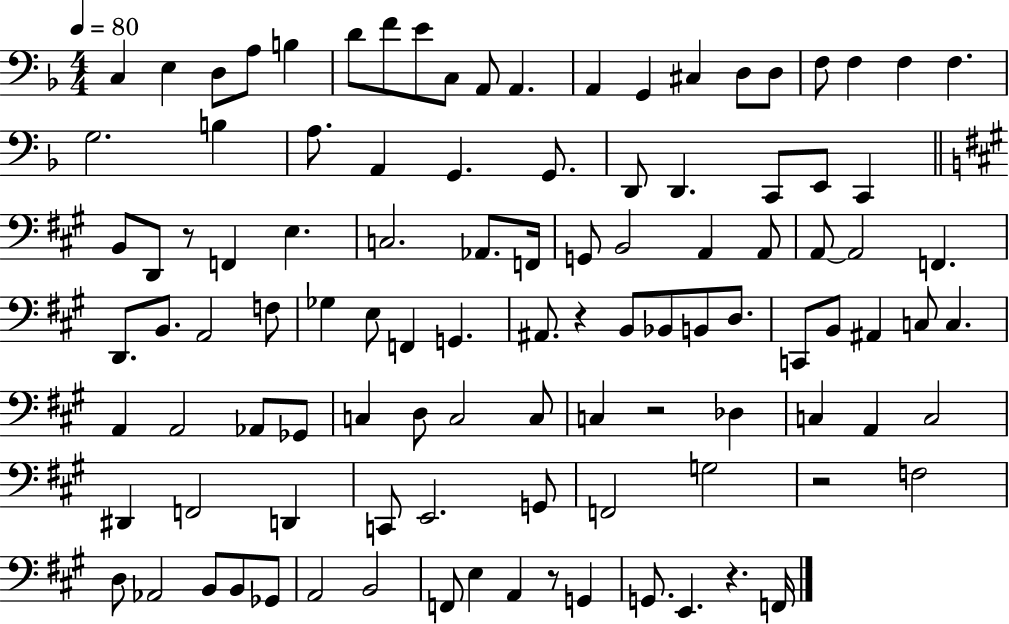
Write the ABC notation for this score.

X:1
T:
M:4/4
L:1/8
Q:1/4=80
K:F clef=bass
C,2 E,2 D, A, =B,2 | D F E C, A,, A,,3 | A,,2 G,,2 ^C,2 D, D, | F, F,2 F,2 F,3 |
G,6 =B,2 | A,3/2 A,,2 G,,3 G,,3/2 | D,, D,,3 C,, E,, C,,2 ||
K:A clef=bass
B,, D,, z =F,,2 E,3 | =C,6 _A,,3/2 =F,,/2 | =G,, B,,4 A,,2 A,, | A,,- A,,4 =F,,3 |
D,,3/2 B,,3/2 A,,4 =F, | _G,2 E, =F,,2 =G,,3 | ^A,,3/2 z2 B,, _B,, =B,, D,3/2 | =C,, B,, ^A,,2 =C, =C,3 |
A,,2 A,,4 _A,, _G,, | =C,2 D, =C,4 =C, | =C,2 z4 _D,2 | =C,2 A,,2 =C,4 |
^D,,2 =F,,4 =D,,2 | =C,, E,,6 =G,, | =F,,4 =G,4 | z4 =F,4 |
D, _A,,4 B,, B,, _G,, | A,,4 B,,4 | =F,, E,2 A,,2 z =G,,2 | =G,,3/2 E,,3 z3 =F,,/2 |]